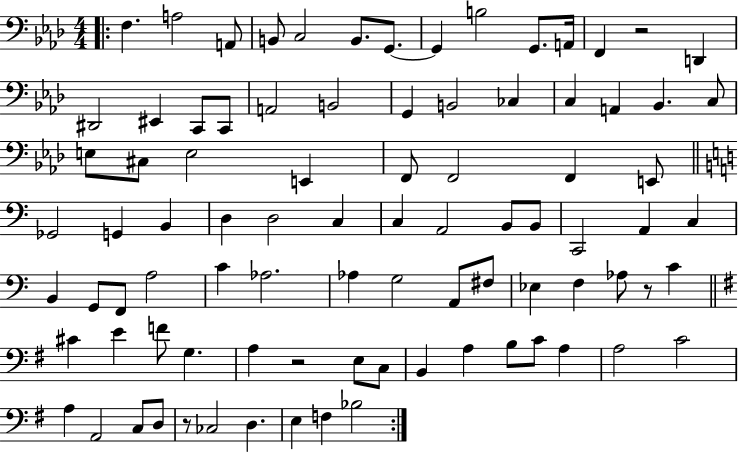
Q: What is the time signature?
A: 4/4